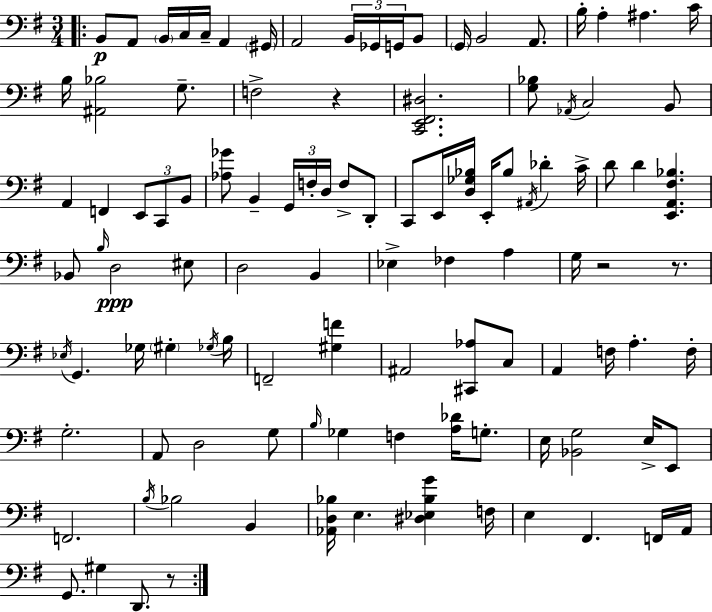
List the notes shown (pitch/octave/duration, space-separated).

B2/e A2/e B2/s C3/s C3/s A2/q G#2/s A2/h 3(B2/s Gb2/s G2/s) B2/e G2/s B2/h A2/e. B3/s A3/q A#3/q. C4/s B3/s [A#2,Bb3]/h G3/e. F3/h R/q [C2,E2,F#2,D#3]/h. [G3,Bb3]/e {Ab2/s} C3/h B2/e A2/q F2/q 3(E2/e C2/e B2/e) [Ab3,Gb4]/e B2/q 3(G2/s F3/s D3/s) F3/e D2/e C2/e E2/s [D3,Gb3,Bb3]/s E2/s Bb3/e {A#2/s} Db4/q C4/s D4/e D4/q [E2,A2,F#3,Bb3]/q. Bb2/e {B3/s} D3/h E#3/e D3/h B2/q Eb3/q Fb3/q A3/q G3/s R/h R/e. {Eb3/s} G2/q. Gb3/s G#3/q {Gb3/s} B3/s F2/h [G#3,F4]/q A#2/h [C#2,Ab3]/e C3/e A2/q F3/s A3/q. F3/s G3/h. A2/e D3/h G3/e {B3/s} Gb3/q F3/q [A3,Db4]/s G3/e. E3/s [Bb2,G3]/h E3/s E2/e F2/h. {B3/s} Bb3/h B2/q [Ab2,D3,Bb3]/s E3/q. [D#3,Eb3,Bb3,G4]/q F3/s E3/q F#2/q. F2/s A2/s G2/e. G#3/q D2/e. R/e